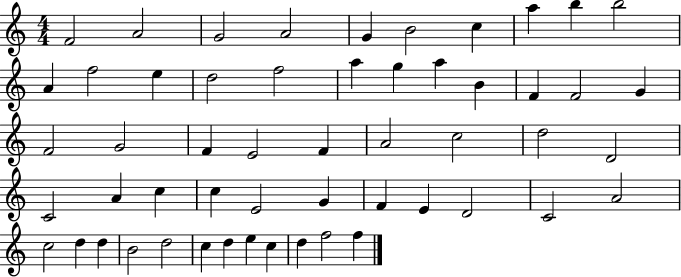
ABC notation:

X:1
T:
M:4/4
L:1/8
K:C
F4 A4 | G4 A4 | G2 B4 c2 | a2 b2 b4 |
A2 f4 e2 | d4 f4 | a2 g2 a2 B2 | F2 F4 G2 |
F4 G4 | F2 E4 F2 | A4 c4 | d4 D4 |
C4 A2 c2 | c2 E4 G2 | F2 E2 D4 | C4 A4 |
c4 d2 d2 | B4 d4 | c2 d2 e2 c2 | d2 f4 f2 |]